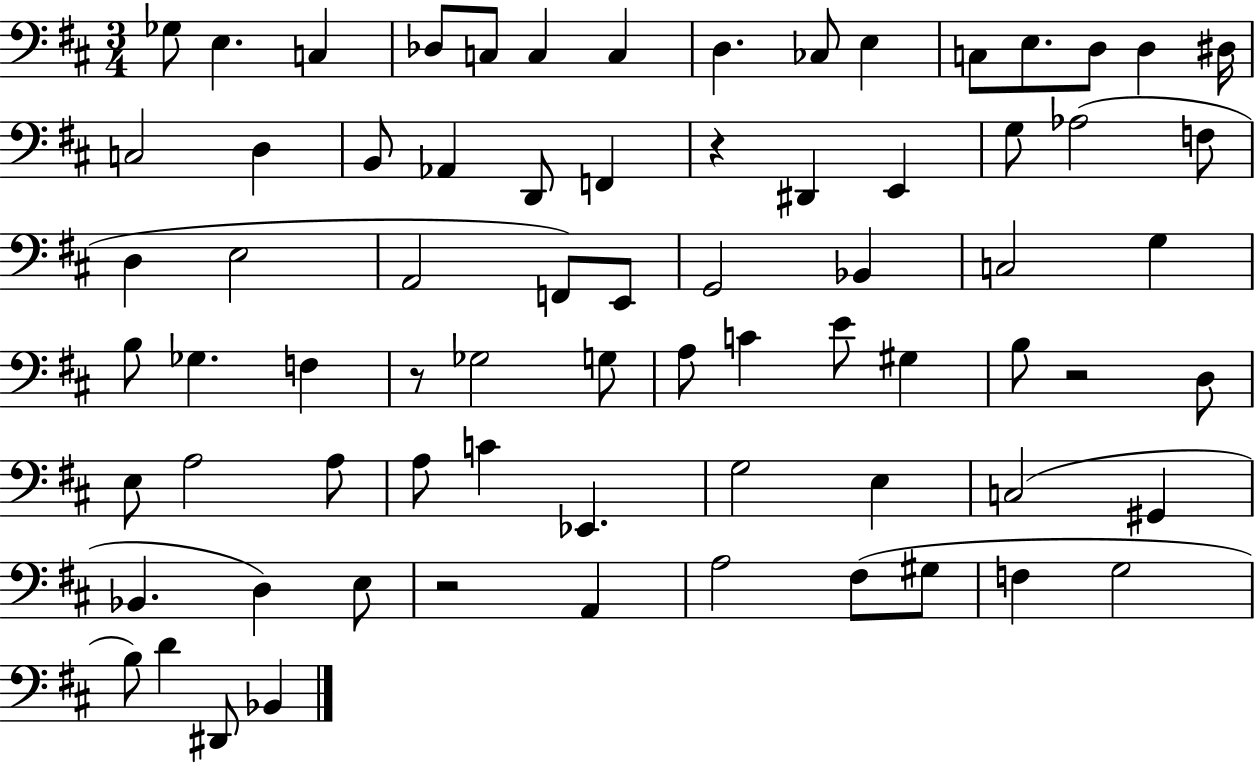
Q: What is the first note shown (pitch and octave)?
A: Gb3